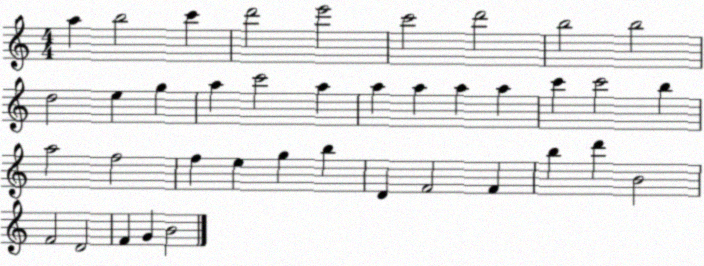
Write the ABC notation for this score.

X:1
T:
M:4/4
L:1/8
K:C
a2 b4 c'2 | d'4 e'4 | c'4 d'4 | b4 b4 |
d4 e2 g2 | a2 c'4 a2 | a2 a2 a2 a2 | c'2 c'4 b2 |
a4 f4 | f2 e2 g2 b2 | D2 F4 F2 | b2 d'2 B4 |
F4 D4 | F2 G2 B4 |]